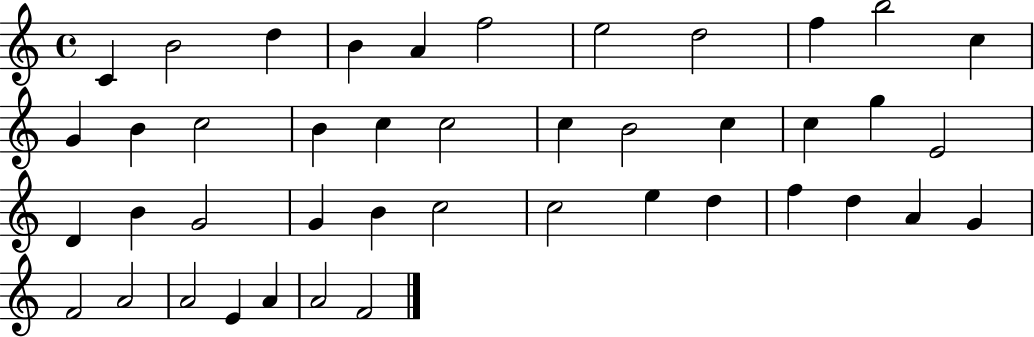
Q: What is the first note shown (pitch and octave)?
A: C4